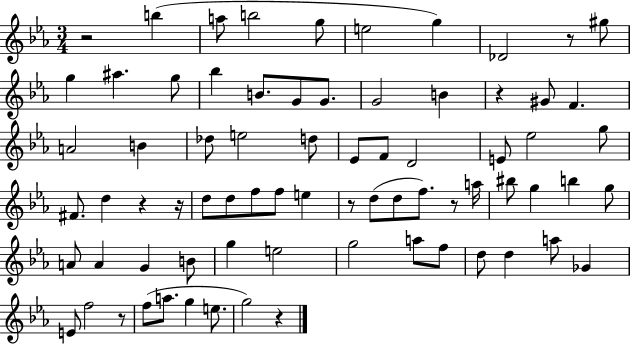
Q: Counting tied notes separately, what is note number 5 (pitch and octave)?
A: E5